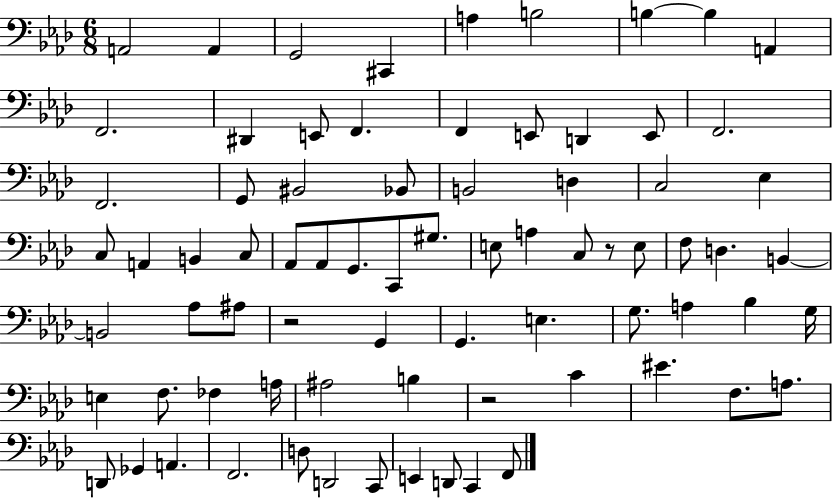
A2/h A2/q G2/h C#2/q A3/q B3/h B3/q B3/q A2/q F2/h. D#2/q E2/e F2/q. F2/q E2/e D2/q E2/e F2/h. F2/h. G2/e B#2/h Bb2/e B2/h D3/q C3/h Eb3/q C3/e A2/q B2/q C3/e Ab2/e Ab2/e G2/e. C2/e G#3/e. E3/e A3/q C3/e R/e E3/e F3/e D3/q. B2/q B2/h Ab3/e A#3/e R/h G2/q G2/q. E3/q. G3/e. A3/q Bb3/q G3/s E3/q F3/e. Fb3/q A3/s A#3/h B3/q R/h C4/q E#4/q. F3/e. A3/e. D2/e Gb2/q A2/q. F2/h. D3/e D2/h C2/e E2/q D2/e C2/q F2/e